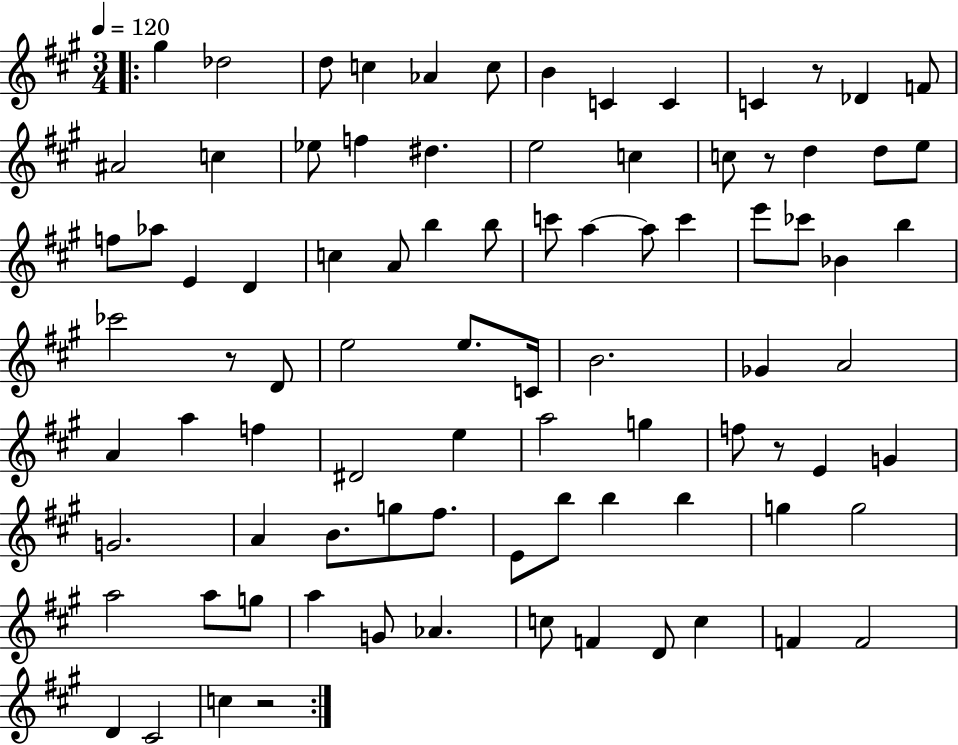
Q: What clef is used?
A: treble